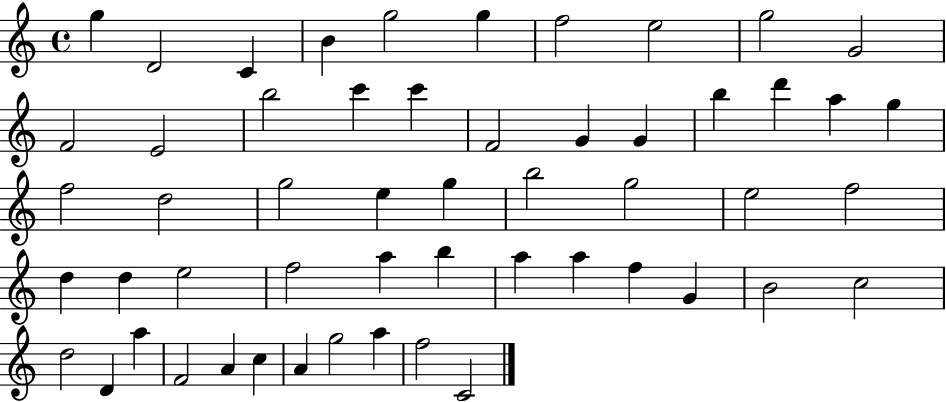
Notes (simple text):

G5/q D4/h C4/q B4/q G5/h G5/q F5/h E5/h G5/h G4/h F4/h E4/h B5/h C6/q C6/q F4/h G4/q G4/q B5/q D6/q A5/q G5/q F5/h D5/h G5/h E5/q G5/q B5/h G5/h E5/h F5/h D5/q D5/q E5/h F5/h A5/q B5/q A5/q A5/q F5/q G4/q B4/h C5/h D5/h D4/q A5/q F4/h A4/q C5/q A4/q G5/h A5/q F5/h C4/h